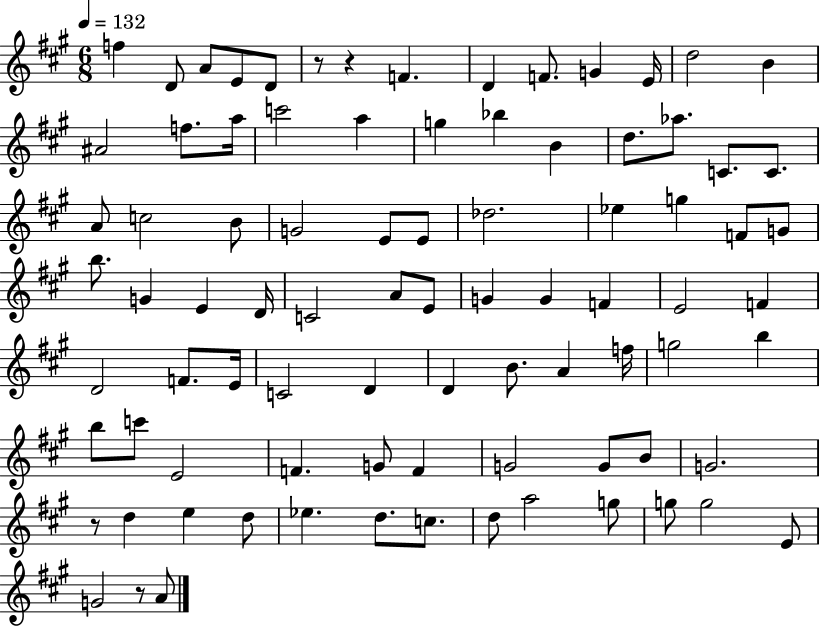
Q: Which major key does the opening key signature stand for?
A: A major